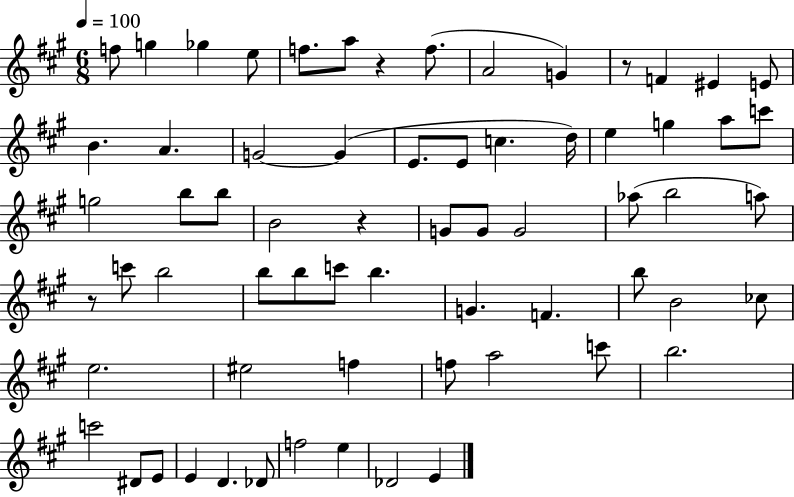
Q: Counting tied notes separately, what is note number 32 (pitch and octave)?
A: Ab5